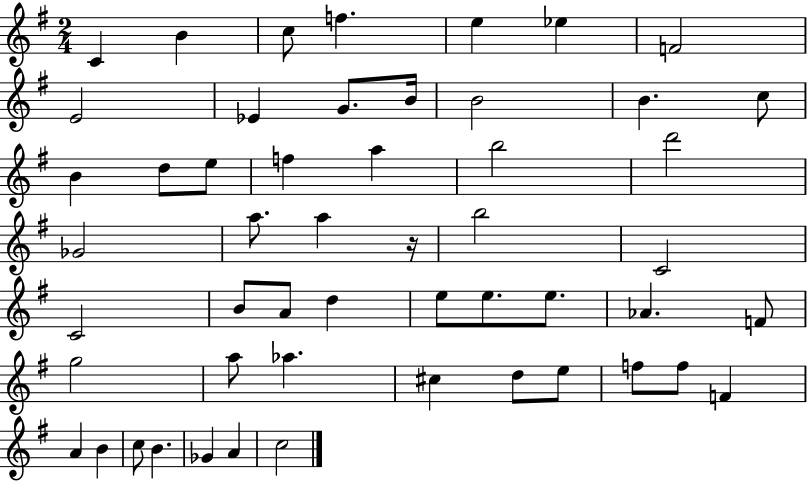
X:1
T:
M:2/4
L:1/8
K:G
C2 B2 | c =f3 | e2 _e2 | =F4 |
E4 | _E2 G3/2 B/2 | B4 | B3 c |
B2 d e | =f2 a2 | b4 | d'4 |
_G4 | a3/2 a2 z/2 | b4 | C4 |
C4 | B A d2 | e e3/2 e3/2 | _A3 =F |
g4 | a _a3 | ^c2 d e | =f =f =F2 |
A2 B2 | c B3 | _G2 A2 | c4 |]